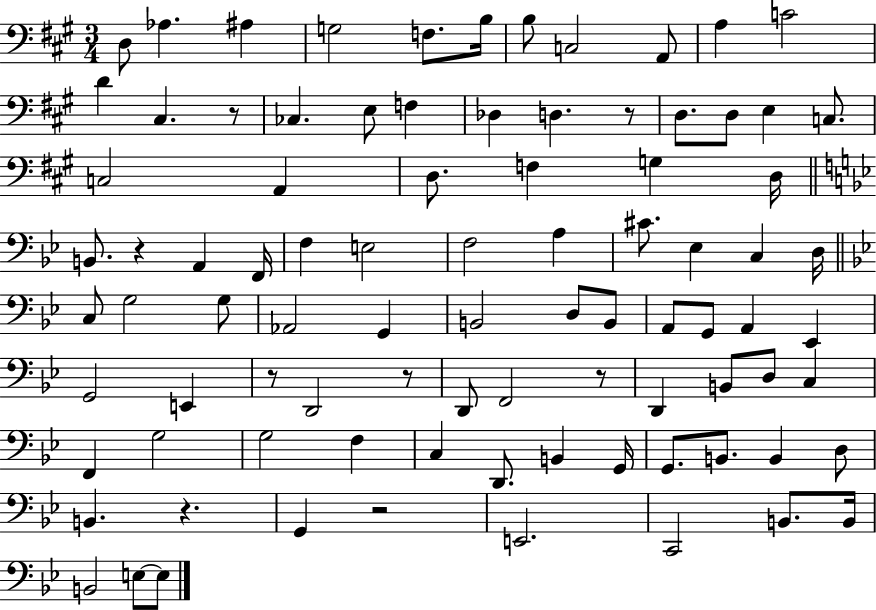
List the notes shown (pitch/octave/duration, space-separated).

D3/e Ab3/q. A#3/q G3/h F3/e. B3/s B3/e C3/h A2/e A3/q C4/h D4/q C#3/q. R/e Cb3/q. E3/e F3/q Db3/q D3/q. R/e D3/e. D3/e E3/q C3/e. C3/h A2/q D3/e. F3/q G3/q D3/s B2/e. R/q A2/q F2/s F3/q E3/h F3/h A3/q C#4/e. Eb3/q C3/q D3/s C3/e G3/h G3/e Ab2/h G2/q B2/h D3/e B2/e A2/e G2/e A2/q Eb2/q G2/h E2/q R/e D2/h R/e D2/e F2/h R/e D2/q B2/e D3/e C3/q F2/q G3/h G3/h F3/q C3/q D2/e. B2/q G2/s G2/e. B2/e. B2/q D3/e B2/q. R/q. G2/q R/h E2/h. C2/h B2/e. B2/s B2/h E3/e E3/e